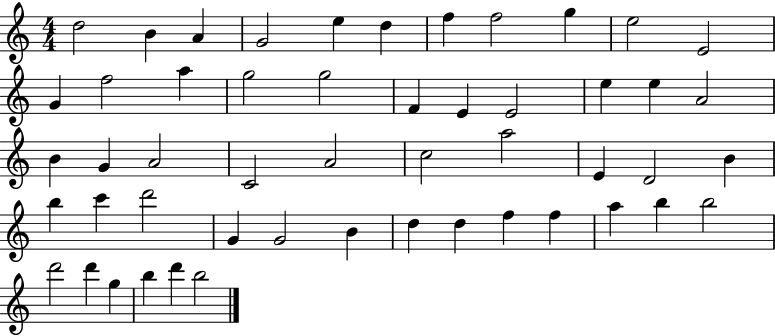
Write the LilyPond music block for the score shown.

{
  \clef treble
  \numericTimeSignature
  \time 4/4
  \key c \major
  d''2 b'4 a'4 | g'2 e''4 d''4 | f''4 f''2 g''4 | e''2 e'2 | \break g'4 f''2 a''4 | g''2 g''2 | f'4 e'4 e'2 | e''4 e''4 a'2 | \break b'4 g'4 a'2 | c'2 a'2 | c''2 a''2 | e'4 d'2 b'4 | \break b''4 c'''4 d'''2 | g'4 g'2 b'4 | d''4 d''4 f''4 f''4 | a''4 b''4 b''2 | \break d'''2 d'''4 g''4 | b''4 d'''4 b''2 | \bar "|."
}